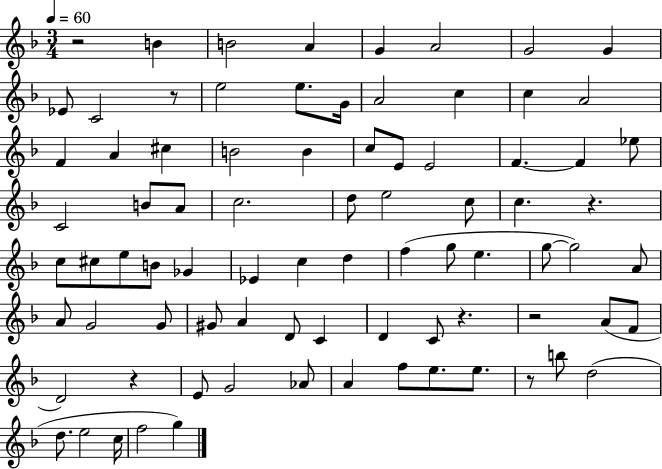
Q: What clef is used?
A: treble